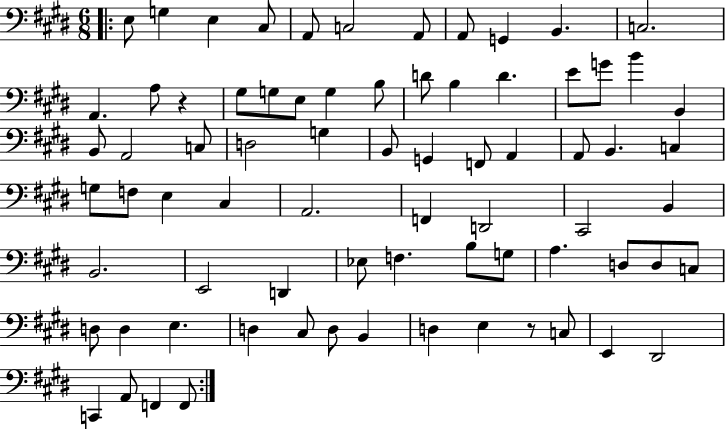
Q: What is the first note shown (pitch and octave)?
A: E3